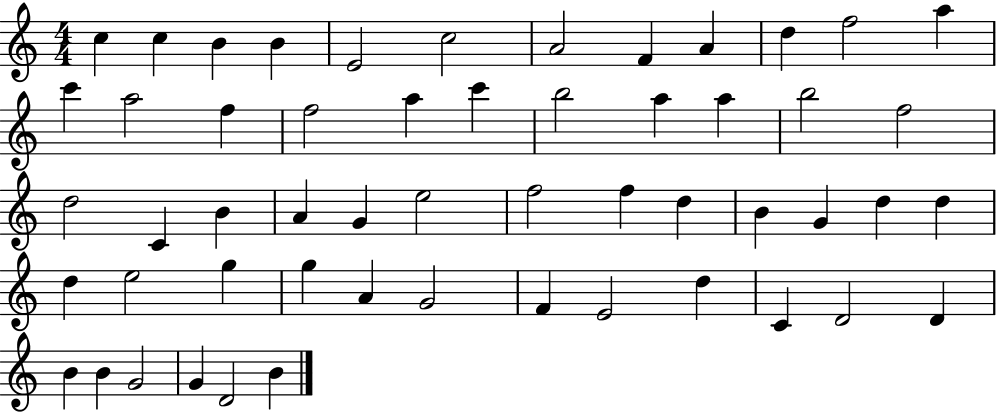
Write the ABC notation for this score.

X:1
T:
M:4/4
L:1/8
K:C
c2 c2 B2 B2 | E4 c4 | A4 F2 A2 | d2 f4 a2 |
c'2 a4 f2 | f4 a2 c'2 | b4 a2 a2 | b4 f4 |
d4 C2 B2 | A2 G2 e4 | f4 f2 d2 | B2 G2 d2 d2 |
d2 e4 g2 | g2 A2 G4 | F2 E4 d2 | C2 D4 D2 |
B2 B2 G4 | G2 D4 B2 |]